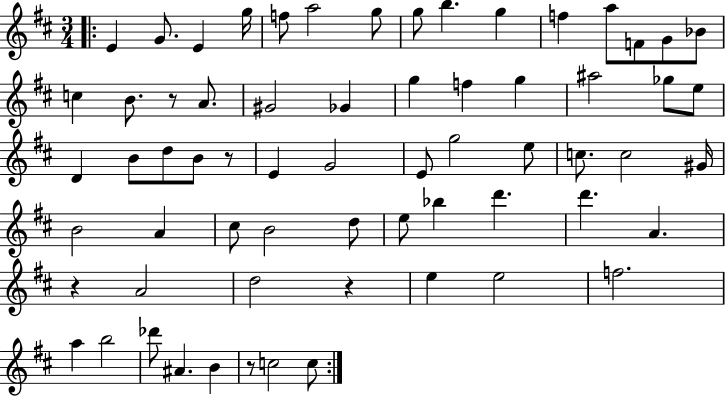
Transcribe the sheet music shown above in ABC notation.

X:1
T:
M:3/4
L:1/8
K:D
|: E2 G3/2 E2 g/2 | =f a4 g | g b3 g2 | =f2 a =F G _B |
=c2 B3/2 z A3/2 | ^G4 _G2 | g2 =f2 g2 | ^a4 _g e |
D2 B d B z | E2 G4 | E g4 e | =c3/2 =c4 ^G/2 |
B4 A2 | c B4 d | e _b2 d'3 | d'3 A3 |
z2 A4 | d4 z2 | e2 e4 | =f6 |
a2 b4 | _d' ^A3 B2 | z =c4 =c :|